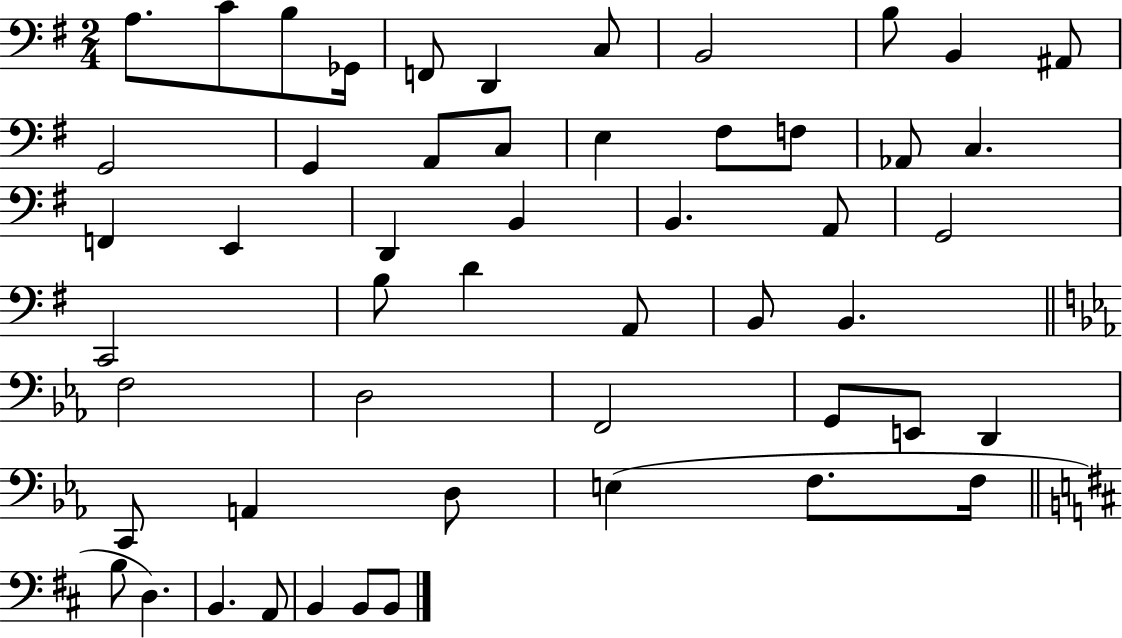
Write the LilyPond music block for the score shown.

{
  \clef bass
  \numericTimeSignature
  \time 2/4
  \key g \major
  a8. c'8 b8 ges,16 | f,8 d,4 c8 | b,2 | b8 b,4 ais,8 | \break g,2 | g,4 a,8 c8 | e4 fis8 f8 | aes,8 c4. | \break f,4 e,4 | d,4 b,4 | b,4. a,8 | g,2 | \break c,2 | b8 d'4 a,8 | b,8 b,4. | \bar "||" \break \key ees \major f2 | d2 | f,2 | g,8 e,8 d,4 | \break c,8 a,4 d8 | e4( f8. f16 | \bar "||" \break \key d \major b8 d4.) | b,4. a,8 | b,4 b,8 b,8 | \bar "|."
}